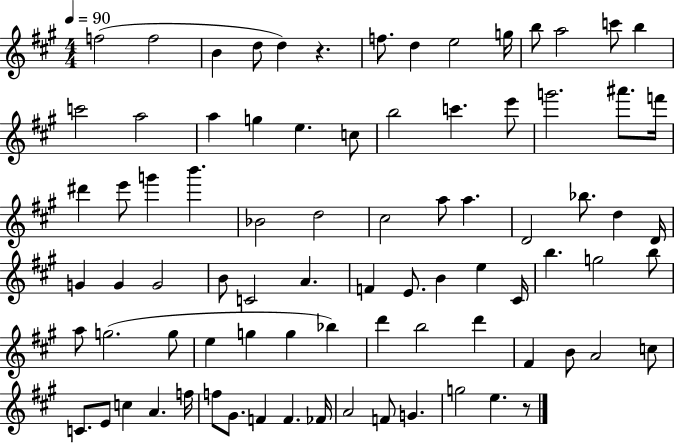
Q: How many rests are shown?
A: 2